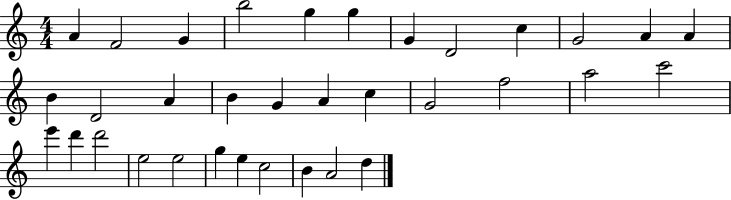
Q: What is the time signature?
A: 4/4